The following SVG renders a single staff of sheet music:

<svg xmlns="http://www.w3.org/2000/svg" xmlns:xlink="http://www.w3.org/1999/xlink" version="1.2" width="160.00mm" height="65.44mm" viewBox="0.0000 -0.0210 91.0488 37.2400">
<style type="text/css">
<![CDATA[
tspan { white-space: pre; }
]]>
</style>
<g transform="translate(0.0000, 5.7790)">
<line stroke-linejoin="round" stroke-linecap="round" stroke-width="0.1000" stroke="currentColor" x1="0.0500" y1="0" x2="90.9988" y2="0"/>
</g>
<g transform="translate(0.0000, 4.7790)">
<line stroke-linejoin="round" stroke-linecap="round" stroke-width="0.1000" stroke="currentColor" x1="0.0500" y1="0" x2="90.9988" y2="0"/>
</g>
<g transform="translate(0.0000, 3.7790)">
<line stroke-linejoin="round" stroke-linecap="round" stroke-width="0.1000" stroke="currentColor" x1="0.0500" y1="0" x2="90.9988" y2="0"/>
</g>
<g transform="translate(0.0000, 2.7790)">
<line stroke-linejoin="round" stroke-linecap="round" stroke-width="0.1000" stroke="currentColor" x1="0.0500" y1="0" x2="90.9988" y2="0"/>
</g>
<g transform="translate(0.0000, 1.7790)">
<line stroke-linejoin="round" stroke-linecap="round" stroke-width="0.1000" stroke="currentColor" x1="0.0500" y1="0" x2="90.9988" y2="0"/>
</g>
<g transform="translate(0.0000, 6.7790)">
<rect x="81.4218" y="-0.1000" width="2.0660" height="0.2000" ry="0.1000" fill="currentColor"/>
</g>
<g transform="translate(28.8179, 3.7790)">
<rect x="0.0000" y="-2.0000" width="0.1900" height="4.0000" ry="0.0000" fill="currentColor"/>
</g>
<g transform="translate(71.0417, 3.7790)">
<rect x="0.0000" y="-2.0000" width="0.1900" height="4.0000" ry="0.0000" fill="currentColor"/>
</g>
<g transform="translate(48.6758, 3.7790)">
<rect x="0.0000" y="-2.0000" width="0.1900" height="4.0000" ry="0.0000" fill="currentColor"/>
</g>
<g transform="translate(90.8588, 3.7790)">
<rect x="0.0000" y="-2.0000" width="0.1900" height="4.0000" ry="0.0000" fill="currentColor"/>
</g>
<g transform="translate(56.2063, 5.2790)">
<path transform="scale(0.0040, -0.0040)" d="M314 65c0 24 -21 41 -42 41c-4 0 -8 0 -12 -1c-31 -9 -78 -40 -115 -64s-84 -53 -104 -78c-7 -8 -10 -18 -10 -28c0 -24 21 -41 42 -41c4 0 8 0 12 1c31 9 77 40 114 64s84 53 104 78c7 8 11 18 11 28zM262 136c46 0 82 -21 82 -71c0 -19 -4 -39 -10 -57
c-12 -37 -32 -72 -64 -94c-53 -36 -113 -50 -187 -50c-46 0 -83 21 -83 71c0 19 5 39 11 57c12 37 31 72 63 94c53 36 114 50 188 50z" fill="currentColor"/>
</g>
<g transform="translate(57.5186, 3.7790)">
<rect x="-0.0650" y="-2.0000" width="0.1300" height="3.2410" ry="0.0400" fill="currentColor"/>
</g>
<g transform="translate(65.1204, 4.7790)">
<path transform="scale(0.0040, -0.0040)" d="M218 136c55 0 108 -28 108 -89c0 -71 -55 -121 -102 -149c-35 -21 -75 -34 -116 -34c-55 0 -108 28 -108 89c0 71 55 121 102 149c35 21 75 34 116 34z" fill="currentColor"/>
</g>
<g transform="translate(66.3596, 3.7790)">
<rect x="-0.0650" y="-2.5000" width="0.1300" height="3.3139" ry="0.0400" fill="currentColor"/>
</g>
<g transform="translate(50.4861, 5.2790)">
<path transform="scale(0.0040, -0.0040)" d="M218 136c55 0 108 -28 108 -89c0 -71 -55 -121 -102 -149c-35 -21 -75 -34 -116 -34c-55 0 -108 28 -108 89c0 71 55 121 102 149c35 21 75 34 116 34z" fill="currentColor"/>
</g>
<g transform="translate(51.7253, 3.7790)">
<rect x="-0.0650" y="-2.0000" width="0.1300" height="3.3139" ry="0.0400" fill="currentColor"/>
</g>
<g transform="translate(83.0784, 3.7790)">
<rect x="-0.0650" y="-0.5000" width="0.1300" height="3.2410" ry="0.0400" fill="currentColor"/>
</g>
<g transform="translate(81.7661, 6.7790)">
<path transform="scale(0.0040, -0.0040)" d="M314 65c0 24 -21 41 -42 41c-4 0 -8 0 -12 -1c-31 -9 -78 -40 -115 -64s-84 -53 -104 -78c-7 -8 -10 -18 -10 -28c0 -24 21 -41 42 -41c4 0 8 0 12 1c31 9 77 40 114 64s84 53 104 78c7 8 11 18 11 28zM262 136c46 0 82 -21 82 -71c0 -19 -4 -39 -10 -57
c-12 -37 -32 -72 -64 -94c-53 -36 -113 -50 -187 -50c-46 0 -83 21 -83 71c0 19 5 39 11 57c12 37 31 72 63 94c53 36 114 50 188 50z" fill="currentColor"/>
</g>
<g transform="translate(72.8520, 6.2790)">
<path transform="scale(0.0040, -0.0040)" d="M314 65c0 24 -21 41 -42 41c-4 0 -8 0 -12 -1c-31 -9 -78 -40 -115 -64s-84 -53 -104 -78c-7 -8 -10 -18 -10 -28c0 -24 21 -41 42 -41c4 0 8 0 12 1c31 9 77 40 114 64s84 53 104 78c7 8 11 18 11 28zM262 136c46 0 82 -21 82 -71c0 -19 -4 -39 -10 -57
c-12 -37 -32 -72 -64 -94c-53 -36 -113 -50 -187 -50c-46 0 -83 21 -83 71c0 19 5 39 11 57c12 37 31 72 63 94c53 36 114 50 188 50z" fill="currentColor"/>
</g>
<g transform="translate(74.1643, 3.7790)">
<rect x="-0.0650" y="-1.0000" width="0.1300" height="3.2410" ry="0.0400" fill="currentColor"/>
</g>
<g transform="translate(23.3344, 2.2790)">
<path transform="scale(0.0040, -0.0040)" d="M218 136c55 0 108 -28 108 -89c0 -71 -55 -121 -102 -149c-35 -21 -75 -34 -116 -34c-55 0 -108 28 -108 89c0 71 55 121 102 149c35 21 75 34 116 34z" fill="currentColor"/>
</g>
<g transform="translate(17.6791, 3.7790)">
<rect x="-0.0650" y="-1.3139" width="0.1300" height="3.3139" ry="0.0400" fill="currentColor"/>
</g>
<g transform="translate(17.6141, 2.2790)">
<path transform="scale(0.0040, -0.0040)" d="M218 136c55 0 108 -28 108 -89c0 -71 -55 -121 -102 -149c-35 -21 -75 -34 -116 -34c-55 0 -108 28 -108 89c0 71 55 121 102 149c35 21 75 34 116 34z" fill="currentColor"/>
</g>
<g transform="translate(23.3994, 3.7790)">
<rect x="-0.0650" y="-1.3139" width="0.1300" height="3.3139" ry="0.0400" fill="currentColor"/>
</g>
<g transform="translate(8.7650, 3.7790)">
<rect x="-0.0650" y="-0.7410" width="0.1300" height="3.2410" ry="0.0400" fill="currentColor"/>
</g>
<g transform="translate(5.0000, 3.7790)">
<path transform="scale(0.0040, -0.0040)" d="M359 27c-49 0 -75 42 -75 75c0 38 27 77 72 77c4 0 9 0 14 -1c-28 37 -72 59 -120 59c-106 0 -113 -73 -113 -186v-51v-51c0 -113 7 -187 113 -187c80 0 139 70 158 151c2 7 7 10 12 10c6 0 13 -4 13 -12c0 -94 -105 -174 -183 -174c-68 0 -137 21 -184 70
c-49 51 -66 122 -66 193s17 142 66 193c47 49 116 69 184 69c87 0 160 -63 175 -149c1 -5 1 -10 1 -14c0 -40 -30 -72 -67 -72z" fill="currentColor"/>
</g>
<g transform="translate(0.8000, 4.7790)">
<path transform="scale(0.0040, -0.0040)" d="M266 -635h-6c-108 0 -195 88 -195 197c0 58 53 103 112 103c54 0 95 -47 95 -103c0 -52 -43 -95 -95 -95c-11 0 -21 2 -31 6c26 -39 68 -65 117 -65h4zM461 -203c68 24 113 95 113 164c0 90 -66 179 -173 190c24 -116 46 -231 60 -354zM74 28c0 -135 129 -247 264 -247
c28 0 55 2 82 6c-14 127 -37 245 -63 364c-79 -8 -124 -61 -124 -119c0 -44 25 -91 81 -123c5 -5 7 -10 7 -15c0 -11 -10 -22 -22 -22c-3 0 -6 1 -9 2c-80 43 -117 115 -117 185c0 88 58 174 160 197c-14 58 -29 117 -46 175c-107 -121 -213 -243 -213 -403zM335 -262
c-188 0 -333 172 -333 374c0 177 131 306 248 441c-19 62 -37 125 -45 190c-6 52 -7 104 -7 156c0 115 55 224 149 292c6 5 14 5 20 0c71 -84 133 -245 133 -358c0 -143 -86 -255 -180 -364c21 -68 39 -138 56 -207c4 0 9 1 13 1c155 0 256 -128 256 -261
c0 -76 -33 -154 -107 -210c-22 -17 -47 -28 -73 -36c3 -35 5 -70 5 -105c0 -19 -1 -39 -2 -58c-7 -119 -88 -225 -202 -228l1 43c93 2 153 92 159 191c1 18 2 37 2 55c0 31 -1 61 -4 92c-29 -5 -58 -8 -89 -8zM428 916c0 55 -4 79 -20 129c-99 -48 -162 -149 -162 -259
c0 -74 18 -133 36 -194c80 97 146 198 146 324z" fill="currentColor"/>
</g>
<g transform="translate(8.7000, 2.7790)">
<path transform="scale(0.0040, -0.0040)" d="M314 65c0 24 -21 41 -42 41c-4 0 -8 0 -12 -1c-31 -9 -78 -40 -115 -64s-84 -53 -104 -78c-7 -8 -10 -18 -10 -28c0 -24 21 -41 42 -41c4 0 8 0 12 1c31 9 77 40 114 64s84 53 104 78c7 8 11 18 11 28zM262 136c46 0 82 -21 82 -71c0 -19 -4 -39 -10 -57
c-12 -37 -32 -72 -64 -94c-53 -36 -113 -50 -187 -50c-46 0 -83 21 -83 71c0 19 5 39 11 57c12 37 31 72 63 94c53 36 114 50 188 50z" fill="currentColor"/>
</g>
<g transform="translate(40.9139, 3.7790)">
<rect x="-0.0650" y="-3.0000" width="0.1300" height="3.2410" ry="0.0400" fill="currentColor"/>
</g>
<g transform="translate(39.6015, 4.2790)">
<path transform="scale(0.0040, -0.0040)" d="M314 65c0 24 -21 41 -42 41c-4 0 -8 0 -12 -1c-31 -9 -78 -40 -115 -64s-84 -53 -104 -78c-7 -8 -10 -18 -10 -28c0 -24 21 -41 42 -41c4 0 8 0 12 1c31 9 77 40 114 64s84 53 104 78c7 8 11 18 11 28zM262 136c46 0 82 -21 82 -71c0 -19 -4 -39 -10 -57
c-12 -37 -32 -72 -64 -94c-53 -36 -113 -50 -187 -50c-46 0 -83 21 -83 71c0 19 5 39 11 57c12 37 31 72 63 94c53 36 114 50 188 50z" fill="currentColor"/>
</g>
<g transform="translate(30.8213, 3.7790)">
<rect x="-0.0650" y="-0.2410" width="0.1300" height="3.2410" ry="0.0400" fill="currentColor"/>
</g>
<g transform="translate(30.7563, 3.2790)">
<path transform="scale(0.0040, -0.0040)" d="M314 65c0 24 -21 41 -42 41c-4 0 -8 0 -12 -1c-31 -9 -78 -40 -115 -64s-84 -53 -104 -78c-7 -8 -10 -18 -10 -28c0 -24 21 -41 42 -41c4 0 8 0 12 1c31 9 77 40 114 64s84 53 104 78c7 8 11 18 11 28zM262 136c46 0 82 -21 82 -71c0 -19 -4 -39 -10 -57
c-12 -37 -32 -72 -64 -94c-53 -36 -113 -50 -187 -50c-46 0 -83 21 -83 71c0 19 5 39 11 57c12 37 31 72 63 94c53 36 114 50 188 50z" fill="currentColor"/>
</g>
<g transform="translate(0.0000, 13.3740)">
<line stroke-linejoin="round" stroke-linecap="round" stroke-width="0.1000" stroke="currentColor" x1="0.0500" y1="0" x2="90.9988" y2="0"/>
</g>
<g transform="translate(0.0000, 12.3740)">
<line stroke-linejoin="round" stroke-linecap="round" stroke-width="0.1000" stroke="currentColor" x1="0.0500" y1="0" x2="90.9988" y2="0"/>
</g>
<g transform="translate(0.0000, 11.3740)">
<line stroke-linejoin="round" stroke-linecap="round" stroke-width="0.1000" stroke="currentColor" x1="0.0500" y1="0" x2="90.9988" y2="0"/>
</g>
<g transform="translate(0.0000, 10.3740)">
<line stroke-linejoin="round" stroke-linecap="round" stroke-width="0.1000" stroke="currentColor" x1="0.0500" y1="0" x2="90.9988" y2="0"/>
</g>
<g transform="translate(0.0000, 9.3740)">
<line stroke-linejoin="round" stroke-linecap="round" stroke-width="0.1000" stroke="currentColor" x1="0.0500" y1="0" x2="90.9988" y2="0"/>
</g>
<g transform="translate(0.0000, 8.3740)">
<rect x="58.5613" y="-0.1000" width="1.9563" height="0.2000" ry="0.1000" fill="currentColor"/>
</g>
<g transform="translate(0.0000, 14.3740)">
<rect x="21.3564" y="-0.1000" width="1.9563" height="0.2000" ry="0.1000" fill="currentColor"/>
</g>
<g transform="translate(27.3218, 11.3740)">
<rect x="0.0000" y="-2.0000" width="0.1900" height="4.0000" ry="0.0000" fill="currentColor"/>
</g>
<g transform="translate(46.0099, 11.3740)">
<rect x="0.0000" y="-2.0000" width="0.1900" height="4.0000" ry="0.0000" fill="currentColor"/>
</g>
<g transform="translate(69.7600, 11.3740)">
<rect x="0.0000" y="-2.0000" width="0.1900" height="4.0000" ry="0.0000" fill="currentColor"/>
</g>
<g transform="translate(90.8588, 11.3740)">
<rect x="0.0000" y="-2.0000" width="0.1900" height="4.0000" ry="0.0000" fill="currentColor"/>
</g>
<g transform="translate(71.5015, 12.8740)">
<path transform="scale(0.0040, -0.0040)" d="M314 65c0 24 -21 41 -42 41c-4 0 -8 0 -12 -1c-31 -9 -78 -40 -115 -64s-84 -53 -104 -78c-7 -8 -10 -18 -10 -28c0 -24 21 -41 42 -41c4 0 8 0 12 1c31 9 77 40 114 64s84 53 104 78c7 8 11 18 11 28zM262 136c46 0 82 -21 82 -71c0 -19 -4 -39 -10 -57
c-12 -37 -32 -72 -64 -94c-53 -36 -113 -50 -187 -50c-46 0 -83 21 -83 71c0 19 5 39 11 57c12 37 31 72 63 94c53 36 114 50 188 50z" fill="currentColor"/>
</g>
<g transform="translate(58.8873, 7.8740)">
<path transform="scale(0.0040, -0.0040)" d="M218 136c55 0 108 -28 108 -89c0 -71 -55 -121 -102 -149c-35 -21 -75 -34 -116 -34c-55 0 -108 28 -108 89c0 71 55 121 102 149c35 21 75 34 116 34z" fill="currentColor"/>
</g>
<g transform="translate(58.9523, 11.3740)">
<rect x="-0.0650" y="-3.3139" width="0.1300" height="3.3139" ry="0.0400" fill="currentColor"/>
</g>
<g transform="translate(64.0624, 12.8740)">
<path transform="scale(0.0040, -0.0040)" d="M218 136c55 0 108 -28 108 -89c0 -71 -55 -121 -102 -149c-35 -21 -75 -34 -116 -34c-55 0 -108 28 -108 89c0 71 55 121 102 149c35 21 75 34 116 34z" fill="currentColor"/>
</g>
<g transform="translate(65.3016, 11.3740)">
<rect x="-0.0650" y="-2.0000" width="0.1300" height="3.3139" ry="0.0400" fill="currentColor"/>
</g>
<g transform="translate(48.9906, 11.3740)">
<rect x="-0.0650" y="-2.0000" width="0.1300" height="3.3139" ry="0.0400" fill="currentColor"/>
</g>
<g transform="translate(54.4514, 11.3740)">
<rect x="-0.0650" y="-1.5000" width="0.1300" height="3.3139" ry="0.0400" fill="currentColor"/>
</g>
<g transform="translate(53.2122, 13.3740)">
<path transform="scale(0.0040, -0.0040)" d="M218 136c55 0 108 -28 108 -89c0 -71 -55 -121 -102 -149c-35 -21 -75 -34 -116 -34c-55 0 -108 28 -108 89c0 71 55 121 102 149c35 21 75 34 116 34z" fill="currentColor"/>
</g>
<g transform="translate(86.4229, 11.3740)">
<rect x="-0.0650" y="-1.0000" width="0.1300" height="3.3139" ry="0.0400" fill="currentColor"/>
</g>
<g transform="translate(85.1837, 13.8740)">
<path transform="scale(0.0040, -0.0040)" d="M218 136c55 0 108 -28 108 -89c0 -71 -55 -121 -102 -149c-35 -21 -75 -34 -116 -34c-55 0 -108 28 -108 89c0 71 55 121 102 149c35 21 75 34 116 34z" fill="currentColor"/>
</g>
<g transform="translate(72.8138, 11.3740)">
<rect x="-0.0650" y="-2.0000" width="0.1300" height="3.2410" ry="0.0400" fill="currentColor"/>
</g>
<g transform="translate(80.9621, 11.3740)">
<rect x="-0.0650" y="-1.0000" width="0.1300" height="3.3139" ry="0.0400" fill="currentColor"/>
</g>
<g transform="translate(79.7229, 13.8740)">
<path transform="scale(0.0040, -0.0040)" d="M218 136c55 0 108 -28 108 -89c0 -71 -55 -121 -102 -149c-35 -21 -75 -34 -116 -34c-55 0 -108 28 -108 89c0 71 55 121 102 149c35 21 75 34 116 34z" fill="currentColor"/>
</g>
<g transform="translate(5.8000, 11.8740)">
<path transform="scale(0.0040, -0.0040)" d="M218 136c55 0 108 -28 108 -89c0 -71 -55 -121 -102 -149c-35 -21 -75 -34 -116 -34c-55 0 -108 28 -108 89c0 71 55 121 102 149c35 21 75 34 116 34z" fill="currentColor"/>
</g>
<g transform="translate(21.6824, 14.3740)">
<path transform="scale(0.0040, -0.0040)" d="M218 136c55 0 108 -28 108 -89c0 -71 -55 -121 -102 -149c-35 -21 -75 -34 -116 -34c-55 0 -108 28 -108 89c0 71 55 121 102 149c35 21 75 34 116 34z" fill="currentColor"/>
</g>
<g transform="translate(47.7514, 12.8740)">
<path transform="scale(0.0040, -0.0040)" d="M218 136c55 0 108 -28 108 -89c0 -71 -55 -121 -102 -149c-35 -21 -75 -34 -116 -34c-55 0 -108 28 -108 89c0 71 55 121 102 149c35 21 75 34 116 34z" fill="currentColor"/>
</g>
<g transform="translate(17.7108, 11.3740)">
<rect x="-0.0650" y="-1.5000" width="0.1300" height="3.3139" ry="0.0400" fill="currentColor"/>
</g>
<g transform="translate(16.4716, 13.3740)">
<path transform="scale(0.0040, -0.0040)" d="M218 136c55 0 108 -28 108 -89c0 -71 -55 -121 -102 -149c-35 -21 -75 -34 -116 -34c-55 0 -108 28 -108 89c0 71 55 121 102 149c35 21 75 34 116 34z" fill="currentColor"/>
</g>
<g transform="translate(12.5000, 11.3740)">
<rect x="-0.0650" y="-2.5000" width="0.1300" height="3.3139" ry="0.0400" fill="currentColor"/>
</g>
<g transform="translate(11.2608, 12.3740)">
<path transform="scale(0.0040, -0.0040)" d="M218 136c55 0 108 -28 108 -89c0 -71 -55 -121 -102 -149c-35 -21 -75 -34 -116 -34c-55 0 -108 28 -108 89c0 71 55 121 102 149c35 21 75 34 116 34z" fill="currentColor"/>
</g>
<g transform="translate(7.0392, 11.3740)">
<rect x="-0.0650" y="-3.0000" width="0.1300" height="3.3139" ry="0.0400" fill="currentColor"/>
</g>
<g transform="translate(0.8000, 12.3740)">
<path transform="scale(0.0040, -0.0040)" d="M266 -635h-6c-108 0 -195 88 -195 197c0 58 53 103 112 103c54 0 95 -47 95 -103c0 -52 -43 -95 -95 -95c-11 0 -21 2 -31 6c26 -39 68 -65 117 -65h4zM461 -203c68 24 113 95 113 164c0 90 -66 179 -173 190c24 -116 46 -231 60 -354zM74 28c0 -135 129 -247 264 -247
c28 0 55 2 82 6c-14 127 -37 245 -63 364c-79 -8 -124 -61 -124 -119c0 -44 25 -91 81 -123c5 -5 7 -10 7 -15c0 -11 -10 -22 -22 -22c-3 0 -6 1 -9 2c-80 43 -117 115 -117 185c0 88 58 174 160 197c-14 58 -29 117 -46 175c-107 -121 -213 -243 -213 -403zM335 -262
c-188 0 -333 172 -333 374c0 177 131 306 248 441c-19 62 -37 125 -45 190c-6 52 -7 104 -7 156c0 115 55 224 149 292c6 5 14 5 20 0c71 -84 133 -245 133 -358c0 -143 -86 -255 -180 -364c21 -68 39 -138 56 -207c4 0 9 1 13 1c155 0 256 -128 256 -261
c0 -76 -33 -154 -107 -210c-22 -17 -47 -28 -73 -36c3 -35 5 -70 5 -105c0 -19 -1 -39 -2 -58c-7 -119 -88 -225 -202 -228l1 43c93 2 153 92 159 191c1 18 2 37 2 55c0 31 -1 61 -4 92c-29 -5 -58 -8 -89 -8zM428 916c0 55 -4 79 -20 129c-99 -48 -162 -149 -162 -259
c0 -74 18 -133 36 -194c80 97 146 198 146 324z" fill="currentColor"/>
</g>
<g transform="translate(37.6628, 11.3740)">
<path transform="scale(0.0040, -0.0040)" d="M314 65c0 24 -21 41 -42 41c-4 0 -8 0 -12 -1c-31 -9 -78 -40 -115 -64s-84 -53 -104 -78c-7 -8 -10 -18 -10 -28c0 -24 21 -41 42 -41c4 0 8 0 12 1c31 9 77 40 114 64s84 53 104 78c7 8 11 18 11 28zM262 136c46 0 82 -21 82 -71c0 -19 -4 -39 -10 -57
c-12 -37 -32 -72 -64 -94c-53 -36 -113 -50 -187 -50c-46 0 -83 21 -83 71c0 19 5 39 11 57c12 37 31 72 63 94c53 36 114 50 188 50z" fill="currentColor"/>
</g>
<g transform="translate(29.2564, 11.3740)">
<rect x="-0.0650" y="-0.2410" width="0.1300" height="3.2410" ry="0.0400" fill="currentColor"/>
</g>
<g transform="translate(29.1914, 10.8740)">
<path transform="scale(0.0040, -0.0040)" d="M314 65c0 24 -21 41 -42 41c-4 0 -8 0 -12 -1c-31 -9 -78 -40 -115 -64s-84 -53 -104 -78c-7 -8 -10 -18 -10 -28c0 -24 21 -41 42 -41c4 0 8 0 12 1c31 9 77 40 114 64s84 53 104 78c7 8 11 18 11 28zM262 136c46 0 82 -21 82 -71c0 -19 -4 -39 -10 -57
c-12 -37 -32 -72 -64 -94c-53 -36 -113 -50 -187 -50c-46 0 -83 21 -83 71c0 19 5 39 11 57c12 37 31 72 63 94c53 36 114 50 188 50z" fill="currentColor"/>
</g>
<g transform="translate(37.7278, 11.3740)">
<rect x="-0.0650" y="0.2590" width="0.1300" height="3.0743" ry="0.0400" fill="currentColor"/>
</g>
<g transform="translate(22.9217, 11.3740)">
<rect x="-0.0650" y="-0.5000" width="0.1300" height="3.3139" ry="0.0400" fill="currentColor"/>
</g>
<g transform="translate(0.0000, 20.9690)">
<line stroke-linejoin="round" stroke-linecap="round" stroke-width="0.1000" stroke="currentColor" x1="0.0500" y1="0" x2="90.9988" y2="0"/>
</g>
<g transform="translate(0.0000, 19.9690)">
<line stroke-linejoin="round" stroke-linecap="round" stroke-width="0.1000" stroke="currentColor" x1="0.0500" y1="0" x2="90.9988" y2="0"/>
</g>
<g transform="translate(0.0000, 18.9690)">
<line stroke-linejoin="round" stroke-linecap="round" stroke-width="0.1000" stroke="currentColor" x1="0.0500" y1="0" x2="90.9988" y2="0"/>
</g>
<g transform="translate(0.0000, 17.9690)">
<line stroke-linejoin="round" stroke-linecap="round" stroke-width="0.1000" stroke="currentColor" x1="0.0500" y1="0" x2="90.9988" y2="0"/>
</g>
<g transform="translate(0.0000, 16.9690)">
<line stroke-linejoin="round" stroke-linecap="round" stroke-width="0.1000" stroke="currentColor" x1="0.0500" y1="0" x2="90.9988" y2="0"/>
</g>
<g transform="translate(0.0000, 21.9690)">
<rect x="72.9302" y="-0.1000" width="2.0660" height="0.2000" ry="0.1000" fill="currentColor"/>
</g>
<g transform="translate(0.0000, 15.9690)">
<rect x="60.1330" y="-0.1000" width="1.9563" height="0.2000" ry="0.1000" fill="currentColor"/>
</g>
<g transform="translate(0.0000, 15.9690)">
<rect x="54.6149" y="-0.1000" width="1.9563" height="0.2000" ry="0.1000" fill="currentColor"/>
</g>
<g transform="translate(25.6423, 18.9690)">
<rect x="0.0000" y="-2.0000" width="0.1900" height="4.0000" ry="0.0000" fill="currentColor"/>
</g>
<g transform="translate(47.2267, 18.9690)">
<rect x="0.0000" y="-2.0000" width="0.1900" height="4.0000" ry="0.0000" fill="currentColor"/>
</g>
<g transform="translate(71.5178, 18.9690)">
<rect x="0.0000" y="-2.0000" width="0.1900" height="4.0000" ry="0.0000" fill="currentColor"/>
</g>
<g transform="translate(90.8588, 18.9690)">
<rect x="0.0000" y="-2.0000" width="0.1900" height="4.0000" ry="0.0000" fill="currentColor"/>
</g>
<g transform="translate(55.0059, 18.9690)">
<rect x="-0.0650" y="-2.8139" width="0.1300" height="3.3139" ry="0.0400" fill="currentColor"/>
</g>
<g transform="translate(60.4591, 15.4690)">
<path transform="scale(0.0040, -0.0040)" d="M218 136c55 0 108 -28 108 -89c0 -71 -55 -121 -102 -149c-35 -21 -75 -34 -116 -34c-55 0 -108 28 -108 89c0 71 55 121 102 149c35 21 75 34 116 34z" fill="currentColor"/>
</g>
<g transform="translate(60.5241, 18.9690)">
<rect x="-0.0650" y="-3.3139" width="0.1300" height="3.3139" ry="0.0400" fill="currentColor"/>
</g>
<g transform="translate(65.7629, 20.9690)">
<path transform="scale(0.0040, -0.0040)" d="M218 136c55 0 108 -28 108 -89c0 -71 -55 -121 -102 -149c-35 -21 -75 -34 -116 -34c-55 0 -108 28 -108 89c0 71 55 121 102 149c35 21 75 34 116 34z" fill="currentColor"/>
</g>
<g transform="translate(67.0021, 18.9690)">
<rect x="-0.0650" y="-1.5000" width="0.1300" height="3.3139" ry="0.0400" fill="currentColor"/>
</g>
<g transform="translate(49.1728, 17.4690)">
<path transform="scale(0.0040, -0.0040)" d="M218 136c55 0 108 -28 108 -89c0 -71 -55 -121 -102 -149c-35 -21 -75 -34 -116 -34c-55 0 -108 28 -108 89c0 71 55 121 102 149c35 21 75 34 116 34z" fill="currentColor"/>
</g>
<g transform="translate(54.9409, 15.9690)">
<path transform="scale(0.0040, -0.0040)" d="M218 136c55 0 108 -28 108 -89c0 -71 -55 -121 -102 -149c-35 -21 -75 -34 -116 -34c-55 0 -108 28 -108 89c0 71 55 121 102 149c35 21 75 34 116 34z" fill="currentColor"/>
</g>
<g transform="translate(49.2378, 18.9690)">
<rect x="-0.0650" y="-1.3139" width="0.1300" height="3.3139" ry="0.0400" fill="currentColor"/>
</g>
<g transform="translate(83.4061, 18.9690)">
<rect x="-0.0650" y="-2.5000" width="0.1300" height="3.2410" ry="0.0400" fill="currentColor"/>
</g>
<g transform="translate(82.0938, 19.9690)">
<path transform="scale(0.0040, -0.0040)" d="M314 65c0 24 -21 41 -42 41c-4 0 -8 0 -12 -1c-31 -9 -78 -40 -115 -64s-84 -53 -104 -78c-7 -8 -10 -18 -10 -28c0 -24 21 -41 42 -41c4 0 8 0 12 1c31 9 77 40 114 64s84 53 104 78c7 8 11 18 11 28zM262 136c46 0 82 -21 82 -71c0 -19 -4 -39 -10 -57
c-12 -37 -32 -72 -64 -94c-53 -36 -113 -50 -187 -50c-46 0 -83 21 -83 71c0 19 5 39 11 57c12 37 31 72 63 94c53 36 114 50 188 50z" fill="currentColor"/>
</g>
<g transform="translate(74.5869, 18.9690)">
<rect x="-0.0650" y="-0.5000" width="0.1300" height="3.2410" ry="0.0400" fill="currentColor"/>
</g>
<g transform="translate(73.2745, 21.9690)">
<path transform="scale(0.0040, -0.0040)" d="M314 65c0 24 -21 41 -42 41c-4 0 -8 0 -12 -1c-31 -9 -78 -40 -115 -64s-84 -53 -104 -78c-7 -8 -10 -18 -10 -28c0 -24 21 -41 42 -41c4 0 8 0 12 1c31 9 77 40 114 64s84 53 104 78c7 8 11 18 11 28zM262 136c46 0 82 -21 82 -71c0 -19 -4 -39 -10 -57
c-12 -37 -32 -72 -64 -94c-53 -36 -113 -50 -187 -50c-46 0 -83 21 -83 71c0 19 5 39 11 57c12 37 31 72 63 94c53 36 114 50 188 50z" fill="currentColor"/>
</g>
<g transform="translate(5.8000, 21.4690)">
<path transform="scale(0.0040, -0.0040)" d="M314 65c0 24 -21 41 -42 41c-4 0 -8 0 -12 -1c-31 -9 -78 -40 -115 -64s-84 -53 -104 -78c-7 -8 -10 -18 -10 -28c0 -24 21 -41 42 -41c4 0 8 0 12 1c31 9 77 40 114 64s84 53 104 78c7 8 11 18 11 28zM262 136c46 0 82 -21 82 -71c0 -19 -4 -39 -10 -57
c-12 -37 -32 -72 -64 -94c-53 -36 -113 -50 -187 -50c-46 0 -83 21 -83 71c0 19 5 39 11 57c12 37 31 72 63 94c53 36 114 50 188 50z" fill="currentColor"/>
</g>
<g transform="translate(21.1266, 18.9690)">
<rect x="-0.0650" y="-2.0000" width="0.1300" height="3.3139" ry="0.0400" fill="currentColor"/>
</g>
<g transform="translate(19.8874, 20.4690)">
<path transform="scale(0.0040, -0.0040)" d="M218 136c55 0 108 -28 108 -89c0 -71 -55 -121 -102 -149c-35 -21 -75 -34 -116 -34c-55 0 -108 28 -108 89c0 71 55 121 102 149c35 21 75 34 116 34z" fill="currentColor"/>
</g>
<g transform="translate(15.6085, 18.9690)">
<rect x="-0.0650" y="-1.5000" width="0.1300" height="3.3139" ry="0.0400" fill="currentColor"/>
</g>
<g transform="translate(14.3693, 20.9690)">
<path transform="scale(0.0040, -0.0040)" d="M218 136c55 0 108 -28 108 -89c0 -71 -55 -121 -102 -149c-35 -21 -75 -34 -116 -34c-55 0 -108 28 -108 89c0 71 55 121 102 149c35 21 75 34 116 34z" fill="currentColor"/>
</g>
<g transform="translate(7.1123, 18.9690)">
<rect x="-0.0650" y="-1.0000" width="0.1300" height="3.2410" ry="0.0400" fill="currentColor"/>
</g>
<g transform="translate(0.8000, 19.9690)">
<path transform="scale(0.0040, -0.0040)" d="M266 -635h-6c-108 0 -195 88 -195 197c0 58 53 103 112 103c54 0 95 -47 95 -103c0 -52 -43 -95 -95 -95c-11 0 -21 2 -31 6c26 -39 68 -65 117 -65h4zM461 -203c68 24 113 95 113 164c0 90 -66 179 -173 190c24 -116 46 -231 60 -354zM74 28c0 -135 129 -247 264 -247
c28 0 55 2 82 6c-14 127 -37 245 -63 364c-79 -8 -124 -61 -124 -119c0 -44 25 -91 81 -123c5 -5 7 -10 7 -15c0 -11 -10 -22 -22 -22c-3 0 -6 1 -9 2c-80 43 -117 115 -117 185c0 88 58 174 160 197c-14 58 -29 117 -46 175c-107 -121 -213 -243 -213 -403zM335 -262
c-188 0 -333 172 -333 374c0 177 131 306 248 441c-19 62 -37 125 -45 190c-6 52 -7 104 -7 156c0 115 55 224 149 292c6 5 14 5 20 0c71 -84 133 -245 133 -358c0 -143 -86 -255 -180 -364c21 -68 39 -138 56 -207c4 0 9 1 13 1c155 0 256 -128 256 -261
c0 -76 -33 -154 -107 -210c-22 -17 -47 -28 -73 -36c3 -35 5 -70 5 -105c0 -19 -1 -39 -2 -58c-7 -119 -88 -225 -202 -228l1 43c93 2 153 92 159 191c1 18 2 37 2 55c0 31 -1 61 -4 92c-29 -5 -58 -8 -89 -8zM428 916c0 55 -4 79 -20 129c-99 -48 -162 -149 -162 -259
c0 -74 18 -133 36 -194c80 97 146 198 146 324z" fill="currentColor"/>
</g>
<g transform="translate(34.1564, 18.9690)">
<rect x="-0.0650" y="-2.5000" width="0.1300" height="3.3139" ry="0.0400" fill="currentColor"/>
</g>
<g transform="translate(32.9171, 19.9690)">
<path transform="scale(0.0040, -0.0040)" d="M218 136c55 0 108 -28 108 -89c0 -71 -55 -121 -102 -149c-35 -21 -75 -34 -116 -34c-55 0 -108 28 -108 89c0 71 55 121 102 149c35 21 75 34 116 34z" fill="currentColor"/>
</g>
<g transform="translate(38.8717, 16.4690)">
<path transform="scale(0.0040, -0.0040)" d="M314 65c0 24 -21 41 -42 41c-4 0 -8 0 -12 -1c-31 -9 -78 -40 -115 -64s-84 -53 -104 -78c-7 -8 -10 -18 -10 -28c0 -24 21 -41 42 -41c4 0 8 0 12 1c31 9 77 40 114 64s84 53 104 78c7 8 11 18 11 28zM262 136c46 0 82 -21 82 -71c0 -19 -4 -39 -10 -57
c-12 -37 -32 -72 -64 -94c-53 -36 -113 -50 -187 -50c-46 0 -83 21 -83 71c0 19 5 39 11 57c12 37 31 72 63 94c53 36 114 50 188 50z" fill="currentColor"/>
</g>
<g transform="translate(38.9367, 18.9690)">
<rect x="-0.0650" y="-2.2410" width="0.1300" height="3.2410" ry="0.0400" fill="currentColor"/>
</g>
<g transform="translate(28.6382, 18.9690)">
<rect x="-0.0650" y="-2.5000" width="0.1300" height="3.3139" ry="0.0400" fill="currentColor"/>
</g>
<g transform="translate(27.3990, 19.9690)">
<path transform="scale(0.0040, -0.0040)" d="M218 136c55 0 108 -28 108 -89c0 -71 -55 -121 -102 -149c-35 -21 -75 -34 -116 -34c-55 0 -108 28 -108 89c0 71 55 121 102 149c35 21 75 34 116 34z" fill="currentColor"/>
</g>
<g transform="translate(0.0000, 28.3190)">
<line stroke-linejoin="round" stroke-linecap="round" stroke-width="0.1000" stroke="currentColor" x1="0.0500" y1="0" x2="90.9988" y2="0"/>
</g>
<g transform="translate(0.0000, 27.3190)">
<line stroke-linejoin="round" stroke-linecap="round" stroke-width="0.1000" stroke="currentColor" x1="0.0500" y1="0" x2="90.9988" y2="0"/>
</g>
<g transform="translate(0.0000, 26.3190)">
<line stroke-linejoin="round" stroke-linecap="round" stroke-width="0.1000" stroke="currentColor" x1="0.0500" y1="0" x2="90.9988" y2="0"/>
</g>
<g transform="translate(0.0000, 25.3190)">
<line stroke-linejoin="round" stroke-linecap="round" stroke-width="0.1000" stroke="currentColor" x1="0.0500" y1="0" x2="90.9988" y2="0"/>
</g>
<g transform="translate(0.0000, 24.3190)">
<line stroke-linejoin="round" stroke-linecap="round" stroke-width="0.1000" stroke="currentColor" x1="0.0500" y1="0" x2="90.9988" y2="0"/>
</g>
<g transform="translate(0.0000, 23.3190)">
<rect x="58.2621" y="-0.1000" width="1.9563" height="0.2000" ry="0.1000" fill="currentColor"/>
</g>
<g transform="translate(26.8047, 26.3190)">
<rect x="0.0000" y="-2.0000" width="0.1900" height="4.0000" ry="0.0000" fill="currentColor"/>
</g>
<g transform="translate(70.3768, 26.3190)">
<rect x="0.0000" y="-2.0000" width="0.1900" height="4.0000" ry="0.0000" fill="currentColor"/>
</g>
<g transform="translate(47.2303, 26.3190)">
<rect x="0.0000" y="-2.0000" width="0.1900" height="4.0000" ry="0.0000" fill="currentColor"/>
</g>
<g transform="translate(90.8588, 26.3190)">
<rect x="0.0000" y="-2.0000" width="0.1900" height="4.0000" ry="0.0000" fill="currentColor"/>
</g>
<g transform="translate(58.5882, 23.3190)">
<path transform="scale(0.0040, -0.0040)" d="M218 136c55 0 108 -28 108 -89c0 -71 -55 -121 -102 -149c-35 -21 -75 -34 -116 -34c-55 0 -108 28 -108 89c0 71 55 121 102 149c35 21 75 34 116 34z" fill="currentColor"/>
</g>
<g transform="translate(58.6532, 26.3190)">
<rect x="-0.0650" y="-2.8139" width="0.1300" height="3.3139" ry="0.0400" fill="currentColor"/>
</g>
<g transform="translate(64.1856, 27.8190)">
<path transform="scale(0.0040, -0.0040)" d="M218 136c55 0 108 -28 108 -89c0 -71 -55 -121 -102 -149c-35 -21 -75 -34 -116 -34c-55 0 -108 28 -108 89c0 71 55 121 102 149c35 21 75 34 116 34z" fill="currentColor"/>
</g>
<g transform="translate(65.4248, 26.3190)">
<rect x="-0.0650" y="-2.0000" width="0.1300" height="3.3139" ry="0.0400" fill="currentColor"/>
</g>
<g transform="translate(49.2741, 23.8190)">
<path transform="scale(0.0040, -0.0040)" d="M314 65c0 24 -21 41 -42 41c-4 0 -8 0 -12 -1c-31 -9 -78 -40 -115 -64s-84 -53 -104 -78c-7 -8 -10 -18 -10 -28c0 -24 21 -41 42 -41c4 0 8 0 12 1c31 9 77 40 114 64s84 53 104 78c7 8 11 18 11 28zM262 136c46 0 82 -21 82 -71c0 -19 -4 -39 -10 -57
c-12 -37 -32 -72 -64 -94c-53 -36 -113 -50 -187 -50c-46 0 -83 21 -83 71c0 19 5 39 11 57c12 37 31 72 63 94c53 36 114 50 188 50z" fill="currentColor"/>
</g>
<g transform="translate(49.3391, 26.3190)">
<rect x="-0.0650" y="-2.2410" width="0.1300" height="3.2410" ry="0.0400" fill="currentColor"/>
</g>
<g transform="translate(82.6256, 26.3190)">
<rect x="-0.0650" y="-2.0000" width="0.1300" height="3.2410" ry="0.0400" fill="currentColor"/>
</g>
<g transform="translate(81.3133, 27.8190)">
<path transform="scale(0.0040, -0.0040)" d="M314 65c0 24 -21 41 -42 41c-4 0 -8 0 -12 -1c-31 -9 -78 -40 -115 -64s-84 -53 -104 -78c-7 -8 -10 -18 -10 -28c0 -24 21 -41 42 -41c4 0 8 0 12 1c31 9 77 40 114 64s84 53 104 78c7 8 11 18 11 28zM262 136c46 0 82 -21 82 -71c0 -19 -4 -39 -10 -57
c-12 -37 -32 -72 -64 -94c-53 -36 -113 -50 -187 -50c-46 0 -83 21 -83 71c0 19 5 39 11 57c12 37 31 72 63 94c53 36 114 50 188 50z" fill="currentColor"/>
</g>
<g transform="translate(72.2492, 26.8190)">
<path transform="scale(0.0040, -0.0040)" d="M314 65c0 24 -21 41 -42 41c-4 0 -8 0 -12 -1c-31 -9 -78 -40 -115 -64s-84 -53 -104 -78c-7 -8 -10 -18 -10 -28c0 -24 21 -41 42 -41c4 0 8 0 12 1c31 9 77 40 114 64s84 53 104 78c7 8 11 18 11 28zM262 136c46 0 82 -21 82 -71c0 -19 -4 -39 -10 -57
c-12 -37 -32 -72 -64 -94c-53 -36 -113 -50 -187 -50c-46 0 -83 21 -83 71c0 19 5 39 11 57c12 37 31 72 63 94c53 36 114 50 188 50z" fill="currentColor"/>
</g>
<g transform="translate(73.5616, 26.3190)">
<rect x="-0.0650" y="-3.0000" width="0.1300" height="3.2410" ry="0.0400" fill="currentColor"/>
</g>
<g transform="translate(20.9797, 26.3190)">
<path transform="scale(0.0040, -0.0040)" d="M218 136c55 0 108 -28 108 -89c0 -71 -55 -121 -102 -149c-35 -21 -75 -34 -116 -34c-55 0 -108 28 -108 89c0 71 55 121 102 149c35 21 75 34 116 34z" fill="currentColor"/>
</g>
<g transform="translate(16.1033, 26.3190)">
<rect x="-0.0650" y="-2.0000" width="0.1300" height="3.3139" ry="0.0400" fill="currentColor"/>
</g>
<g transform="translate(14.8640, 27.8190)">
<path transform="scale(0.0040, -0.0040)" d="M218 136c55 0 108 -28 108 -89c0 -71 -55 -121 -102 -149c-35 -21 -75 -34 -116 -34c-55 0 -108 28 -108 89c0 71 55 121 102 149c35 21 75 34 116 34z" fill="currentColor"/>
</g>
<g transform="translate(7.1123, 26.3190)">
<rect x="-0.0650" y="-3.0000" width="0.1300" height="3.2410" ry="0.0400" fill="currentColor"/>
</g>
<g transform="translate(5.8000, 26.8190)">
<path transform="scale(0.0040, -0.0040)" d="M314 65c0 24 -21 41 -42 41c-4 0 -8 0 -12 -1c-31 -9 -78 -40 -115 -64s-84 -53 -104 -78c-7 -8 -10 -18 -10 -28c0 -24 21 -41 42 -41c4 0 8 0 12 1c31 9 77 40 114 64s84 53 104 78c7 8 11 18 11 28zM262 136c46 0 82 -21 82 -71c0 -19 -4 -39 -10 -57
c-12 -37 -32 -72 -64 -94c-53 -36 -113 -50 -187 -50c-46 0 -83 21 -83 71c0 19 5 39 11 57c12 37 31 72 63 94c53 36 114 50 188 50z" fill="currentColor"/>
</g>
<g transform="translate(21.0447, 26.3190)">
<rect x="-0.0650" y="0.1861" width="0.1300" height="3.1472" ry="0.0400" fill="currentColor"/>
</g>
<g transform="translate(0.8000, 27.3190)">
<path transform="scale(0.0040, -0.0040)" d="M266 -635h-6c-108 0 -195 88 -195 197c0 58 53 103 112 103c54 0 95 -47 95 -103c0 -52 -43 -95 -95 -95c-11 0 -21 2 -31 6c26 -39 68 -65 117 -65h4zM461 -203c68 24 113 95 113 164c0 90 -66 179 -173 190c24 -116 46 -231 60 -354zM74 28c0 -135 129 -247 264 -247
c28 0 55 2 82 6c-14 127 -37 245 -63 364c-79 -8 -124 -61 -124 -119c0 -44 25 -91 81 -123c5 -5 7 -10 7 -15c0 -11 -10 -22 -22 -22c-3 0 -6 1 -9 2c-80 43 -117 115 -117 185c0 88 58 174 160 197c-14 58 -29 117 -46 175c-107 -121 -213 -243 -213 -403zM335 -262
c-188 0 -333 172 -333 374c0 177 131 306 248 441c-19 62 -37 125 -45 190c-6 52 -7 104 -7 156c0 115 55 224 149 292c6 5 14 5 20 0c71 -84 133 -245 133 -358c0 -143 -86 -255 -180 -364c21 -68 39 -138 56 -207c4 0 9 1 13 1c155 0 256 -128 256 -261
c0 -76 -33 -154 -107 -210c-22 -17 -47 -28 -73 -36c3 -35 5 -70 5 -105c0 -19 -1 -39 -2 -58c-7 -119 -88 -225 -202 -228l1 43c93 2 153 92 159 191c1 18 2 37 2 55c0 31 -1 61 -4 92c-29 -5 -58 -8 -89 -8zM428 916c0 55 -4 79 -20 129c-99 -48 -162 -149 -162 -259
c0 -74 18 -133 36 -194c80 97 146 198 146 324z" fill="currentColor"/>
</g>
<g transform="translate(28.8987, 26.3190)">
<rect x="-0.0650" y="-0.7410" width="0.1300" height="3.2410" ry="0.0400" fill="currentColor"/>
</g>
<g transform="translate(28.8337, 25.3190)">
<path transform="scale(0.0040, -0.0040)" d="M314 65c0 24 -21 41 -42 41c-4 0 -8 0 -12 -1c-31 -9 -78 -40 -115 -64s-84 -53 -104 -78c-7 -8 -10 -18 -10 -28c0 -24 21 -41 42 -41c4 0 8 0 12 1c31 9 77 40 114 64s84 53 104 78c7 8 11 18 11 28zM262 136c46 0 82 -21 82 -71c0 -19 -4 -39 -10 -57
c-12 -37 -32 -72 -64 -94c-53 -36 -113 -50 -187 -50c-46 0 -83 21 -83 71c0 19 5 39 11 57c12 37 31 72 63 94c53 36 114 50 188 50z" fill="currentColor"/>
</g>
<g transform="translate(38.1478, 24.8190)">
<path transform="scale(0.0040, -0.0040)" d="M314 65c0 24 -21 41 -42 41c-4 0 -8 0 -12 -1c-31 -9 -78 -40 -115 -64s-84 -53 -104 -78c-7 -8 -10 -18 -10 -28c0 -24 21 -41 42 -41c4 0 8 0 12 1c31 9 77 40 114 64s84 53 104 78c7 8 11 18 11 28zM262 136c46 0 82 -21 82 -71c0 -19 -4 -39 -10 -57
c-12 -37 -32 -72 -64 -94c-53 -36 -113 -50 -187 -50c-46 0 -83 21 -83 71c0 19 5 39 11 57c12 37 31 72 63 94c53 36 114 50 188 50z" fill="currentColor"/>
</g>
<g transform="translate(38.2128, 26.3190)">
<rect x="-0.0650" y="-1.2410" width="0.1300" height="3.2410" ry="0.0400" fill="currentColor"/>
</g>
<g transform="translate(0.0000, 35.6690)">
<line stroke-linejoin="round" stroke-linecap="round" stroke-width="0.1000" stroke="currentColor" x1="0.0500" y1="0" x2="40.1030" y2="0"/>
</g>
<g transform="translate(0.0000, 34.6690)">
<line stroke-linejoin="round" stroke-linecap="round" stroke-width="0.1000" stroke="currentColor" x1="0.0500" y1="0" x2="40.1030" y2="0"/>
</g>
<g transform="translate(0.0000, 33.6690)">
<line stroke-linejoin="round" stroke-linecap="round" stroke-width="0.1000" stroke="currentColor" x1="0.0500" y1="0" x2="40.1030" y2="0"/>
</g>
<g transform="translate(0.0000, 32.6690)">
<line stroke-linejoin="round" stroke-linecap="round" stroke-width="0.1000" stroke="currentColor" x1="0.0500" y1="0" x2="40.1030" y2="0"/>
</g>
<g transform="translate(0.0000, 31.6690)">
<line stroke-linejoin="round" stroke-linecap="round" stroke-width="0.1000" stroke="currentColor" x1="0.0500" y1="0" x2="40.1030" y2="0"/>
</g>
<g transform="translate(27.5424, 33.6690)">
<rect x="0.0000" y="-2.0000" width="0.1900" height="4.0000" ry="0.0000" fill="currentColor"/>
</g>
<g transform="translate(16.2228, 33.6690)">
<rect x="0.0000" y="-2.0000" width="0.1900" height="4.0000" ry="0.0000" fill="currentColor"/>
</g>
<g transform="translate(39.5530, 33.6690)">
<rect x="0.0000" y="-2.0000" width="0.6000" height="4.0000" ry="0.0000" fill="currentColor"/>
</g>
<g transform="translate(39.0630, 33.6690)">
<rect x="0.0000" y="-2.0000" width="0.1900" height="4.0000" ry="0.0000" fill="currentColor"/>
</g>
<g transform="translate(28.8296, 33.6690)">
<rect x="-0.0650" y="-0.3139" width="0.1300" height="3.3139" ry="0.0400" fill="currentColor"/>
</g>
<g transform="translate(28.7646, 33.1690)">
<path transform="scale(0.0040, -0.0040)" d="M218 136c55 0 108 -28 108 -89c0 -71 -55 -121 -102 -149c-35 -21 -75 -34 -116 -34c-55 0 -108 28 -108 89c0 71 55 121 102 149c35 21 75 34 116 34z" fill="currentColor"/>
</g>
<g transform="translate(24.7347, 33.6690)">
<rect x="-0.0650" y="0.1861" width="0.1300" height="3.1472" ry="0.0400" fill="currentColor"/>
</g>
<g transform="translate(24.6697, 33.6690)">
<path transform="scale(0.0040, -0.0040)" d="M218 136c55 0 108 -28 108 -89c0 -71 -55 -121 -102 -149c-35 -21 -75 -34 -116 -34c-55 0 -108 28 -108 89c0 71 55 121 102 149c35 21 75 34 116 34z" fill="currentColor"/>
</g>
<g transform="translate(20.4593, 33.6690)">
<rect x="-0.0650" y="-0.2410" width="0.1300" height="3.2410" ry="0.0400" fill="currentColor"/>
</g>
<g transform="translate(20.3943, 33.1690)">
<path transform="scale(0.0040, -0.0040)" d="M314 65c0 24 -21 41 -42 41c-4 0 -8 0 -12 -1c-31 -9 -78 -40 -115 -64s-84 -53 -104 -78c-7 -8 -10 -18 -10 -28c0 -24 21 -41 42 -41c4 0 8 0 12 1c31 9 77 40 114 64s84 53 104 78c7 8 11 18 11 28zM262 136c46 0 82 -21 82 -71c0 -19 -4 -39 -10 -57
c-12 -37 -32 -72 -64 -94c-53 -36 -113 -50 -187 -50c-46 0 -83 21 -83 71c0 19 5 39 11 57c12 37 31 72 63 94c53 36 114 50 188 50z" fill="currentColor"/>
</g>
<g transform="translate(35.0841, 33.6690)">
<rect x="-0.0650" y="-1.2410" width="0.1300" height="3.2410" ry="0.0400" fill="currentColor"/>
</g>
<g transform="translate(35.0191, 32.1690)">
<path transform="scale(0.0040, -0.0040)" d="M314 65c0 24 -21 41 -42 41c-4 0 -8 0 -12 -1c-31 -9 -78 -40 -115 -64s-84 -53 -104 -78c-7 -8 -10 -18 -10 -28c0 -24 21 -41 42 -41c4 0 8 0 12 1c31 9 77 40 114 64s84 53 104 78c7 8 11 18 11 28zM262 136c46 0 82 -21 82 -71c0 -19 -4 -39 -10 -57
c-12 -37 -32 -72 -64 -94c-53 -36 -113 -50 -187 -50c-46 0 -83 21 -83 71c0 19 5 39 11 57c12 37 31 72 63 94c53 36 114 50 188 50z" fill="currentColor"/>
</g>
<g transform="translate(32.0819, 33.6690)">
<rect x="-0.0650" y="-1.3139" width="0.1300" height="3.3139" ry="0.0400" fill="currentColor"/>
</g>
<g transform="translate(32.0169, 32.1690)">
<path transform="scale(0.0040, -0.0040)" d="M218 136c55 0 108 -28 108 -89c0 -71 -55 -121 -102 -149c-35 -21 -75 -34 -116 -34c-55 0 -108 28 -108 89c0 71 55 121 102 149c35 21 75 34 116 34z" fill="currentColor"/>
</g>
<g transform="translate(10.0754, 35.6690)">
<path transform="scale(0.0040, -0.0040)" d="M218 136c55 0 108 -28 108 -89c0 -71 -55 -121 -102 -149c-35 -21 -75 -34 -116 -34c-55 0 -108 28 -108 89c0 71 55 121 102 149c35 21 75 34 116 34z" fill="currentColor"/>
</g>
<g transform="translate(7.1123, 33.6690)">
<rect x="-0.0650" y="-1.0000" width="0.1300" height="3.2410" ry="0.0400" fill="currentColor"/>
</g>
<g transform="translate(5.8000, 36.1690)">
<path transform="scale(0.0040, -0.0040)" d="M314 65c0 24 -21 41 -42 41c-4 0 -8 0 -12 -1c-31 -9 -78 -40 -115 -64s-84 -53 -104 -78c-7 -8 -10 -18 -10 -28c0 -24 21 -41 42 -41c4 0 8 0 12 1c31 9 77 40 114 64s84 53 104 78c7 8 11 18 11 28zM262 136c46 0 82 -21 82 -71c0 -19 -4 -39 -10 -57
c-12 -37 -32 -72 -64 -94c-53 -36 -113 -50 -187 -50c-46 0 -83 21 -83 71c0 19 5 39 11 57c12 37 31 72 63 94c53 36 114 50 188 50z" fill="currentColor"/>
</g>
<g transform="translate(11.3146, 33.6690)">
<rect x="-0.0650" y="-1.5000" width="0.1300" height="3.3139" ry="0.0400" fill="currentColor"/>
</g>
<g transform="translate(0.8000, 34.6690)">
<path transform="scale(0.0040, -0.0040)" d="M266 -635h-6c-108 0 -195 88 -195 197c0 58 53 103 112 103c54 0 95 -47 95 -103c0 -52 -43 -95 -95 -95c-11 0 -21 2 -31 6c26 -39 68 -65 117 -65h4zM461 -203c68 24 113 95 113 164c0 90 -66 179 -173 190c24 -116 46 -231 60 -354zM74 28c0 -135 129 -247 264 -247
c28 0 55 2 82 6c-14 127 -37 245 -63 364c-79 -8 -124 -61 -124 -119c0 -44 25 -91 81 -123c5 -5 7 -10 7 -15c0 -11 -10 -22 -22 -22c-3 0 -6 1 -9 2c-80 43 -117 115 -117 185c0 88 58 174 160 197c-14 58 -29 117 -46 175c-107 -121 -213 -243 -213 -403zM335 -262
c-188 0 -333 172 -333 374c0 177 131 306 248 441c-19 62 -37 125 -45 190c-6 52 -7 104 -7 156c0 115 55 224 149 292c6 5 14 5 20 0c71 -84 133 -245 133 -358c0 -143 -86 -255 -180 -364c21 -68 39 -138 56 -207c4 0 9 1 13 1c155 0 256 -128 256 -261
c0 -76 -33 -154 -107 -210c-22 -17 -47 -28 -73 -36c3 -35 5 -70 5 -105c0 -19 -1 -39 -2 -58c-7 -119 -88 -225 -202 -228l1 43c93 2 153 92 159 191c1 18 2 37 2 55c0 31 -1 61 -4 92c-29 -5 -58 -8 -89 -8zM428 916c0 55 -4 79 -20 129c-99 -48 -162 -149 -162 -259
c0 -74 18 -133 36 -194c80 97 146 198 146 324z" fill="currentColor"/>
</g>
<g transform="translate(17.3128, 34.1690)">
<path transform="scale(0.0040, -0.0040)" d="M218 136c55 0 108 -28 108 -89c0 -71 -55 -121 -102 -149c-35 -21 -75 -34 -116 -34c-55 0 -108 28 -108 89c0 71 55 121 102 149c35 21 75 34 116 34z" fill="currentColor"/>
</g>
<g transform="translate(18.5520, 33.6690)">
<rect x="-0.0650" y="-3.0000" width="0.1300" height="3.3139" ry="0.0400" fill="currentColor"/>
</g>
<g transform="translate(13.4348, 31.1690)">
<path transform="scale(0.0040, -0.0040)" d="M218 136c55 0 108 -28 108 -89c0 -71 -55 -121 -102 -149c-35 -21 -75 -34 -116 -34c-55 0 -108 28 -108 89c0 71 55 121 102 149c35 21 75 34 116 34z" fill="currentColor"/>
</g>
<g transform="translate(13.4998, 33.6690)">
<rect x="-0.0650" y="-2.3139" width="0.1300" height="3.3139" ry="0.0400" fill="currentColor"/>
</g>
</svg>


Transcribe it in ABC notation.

X:1
T:
M:C
L:1/8
K:C
d4 e2 e2 | c4 A4 | F2 F4 G2 | D4 C4 |
A2 G2 E2 C2 | c4 B4 | F2 E2 b2 F2 | F4 D2 D2 |
D4 E2 F2 | G2 G2 g4 | e2 a2 b2 E2 | C4 G4 |
A4 F2 B2 | d4 e4 | g4 a2 F2 | A4 F4 |
D4 E2 g2 | A2 c4 B2 | c2 e2 e4 |]